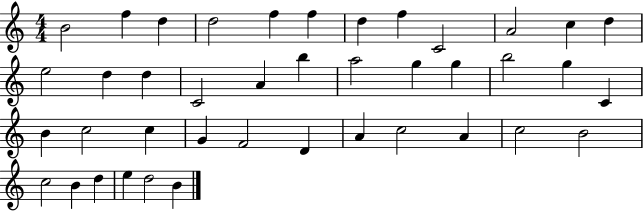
X:1
T:
M:4/4
L:1/8
K:C
B4 f2 d2 | d4 f2 f2 | d2 f2 C4 | A4 c2 d2 |
e4 d2 d2 | C4 A2 b2 | a4 g2 g2 | b4 g2 C2 |
B2 c4 c2 | G2 F4 D2 | A2 c4 A2 | c4 B4 |
c4 B2 d2 | e2 d4 B2 |]